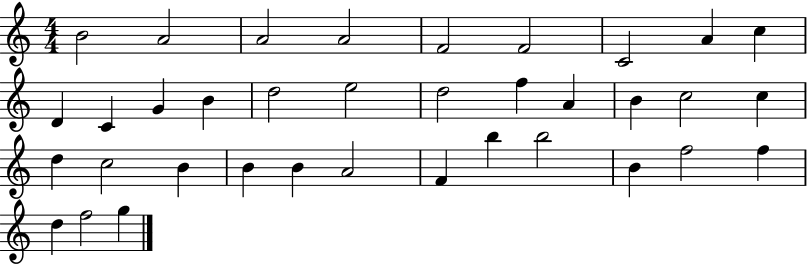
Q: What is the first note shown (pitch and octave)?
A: B4